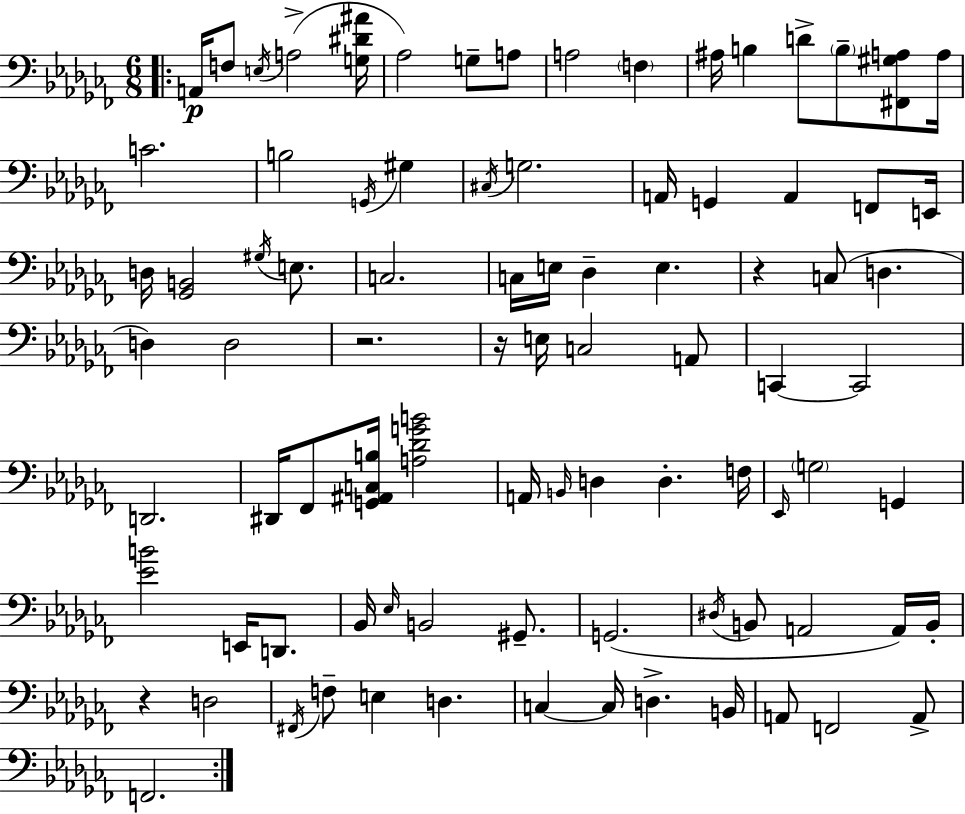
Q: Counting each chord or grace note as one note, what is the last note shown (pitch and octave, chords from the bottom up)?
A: F2